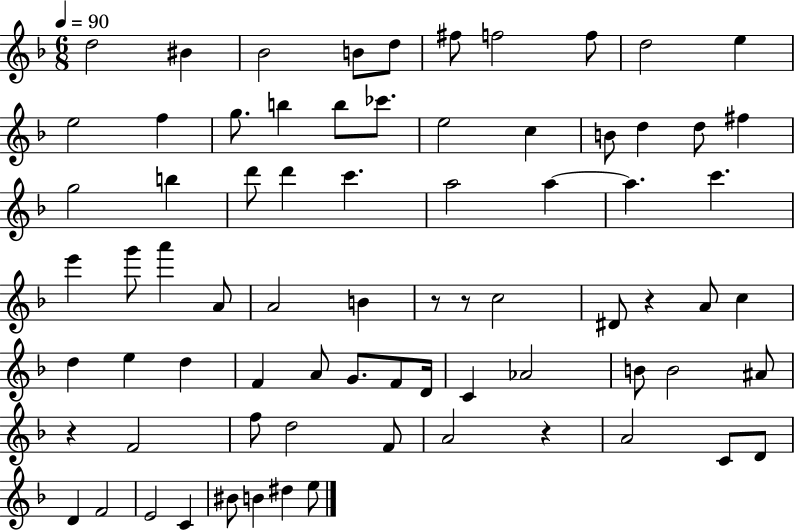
{
  \clef treble
  \numericTimeSignature
  \time 6/8
  \key f \major
  \tempo 4 = 90
  d''2 bis'4 | bes'2 b'8 d''8 | fis''8 f''2 f''8 | d''2 e''4 | \break e''2 f''4 | g''8. b''4 b''8 ces'''8. | e''2 c''4 | b'8 d''4 d''8 fis''4 | \break g''2 b''4 | d'''8 d'''4 c'''4. | a''2 a''4~ | a''4. c'''4. | \break e'''4 g'''8 a'''4 a'8 | a'2 b'4 | r8 r8 c''2 | dis'8 r4 a'8 c''4 | \break d''4 e''4 d''4 | f'4 a'8 g'8. f'8 d'16 | c'4 aes'2 | b'8 b'2 ais'8 | \break r4 f'2 | f''8 d''2 f'8 | a'2 r4 | a'2 c'8 d'8 | \break d'4 f'2 | e'2 c'4 | bis'8 b'4 dis''4 e''8 | \bar "|."
}